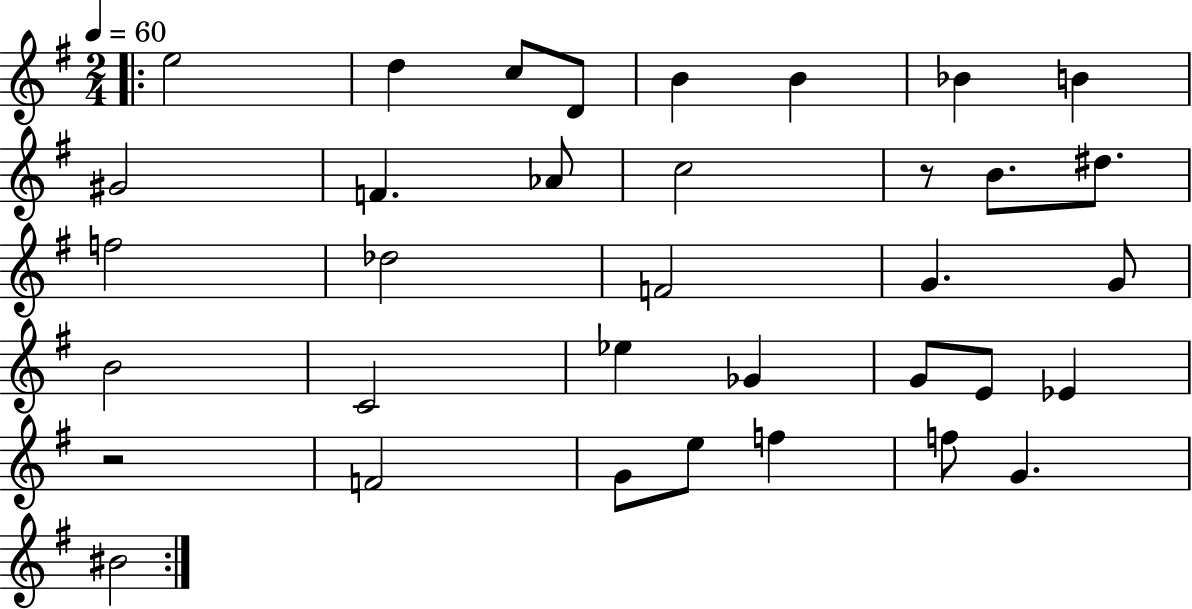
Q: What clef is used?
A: treble